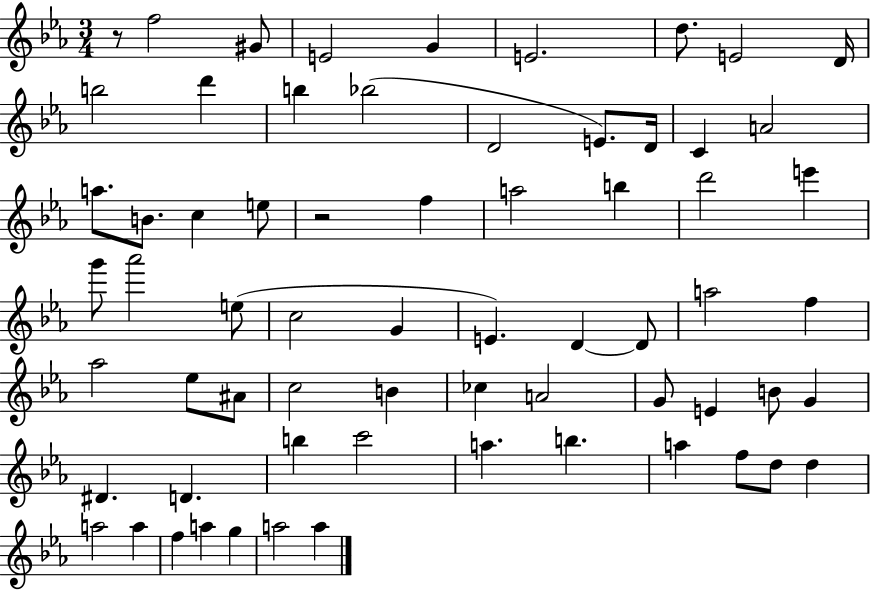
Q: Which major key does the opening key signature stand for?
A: Eb major